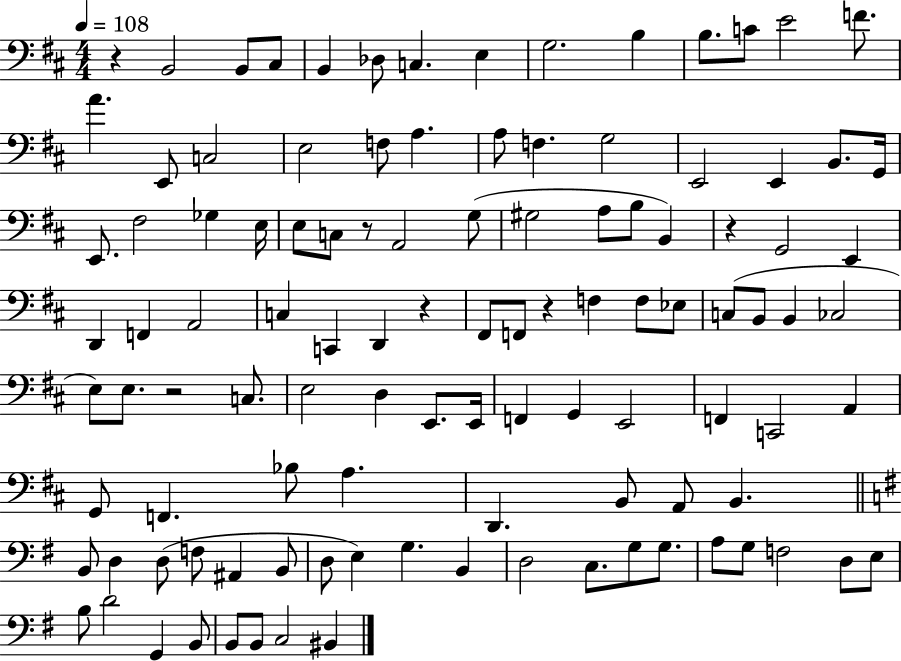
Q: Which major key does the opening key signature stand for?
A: D major